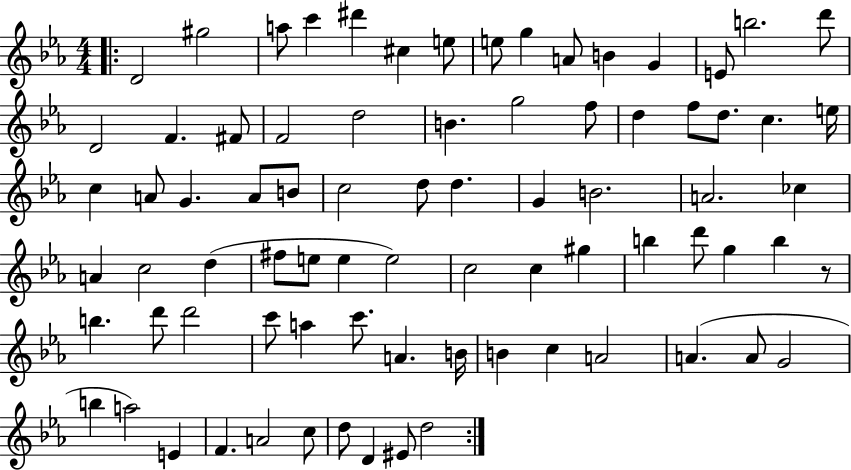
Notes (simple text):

D4/h G#5/h A5/e C6/q D#6/q C#5/q E5/e E5/e G5/q A4/e B4/q G4/q E4/e B5/h. D6/e D4/h F4/q. F#4/e F4/h D5/h B4/q. G5/h F5/e D5/q F5/e D5/e. C5/q. E5/s C5/q A4/e G4/q. A4/e B4/e C5/h D5/e D5/q. G4/q B4/h. A4/h. Cb5/q A4/q C5/h D5/q F#5/e E5/e E5/q E5/h C5/h C5/q G#5/q B5/q D6/e G5/q B5/q R/e B5/q. D6/e D6/h C6/e A5/q C6/e. A4/q. B4/s B4/q C5/q A4/h A4/q. A4/e G4/h B5/q A5/h E4/q F4/q. A4/h C5/e D5/e D4/q E#4/e D5/h